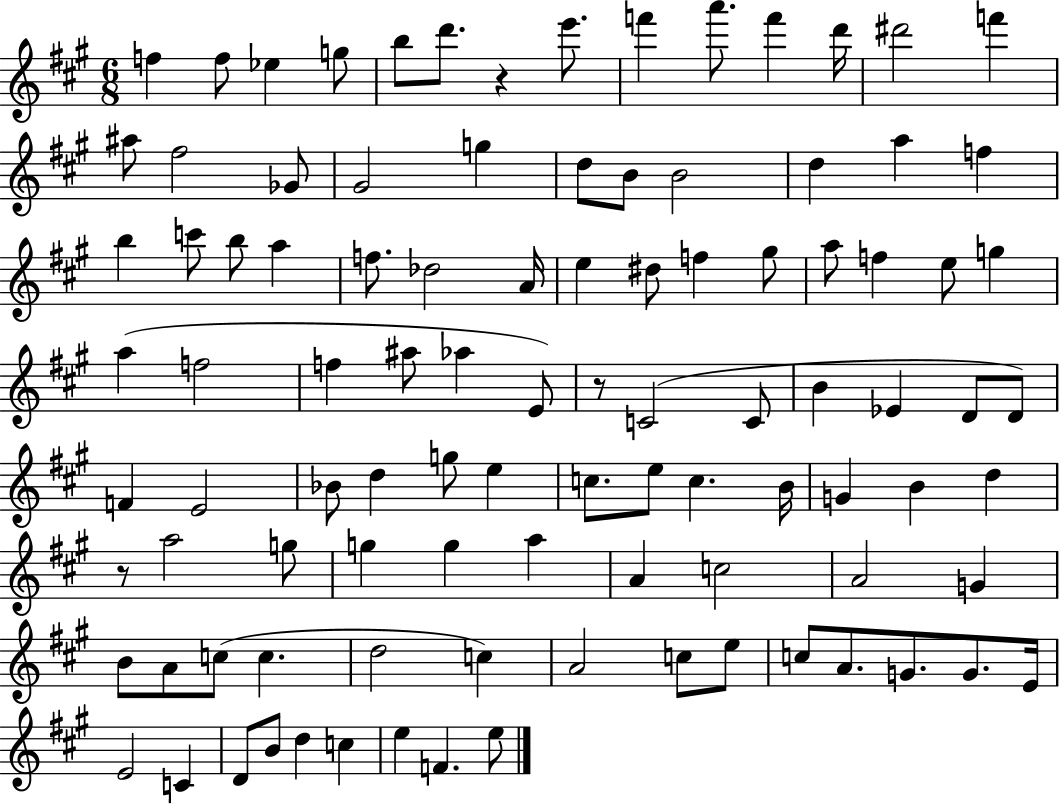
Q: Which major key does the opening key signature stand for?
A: A major